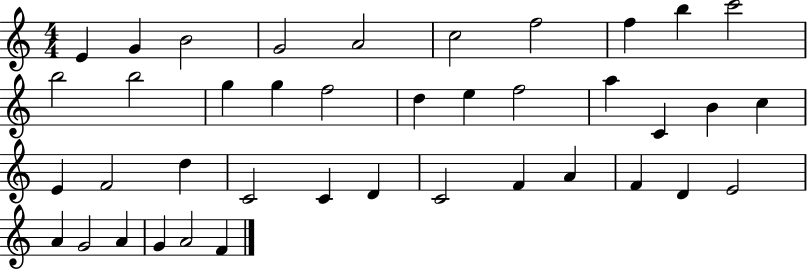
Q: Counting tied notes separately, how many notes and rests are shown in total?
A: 40